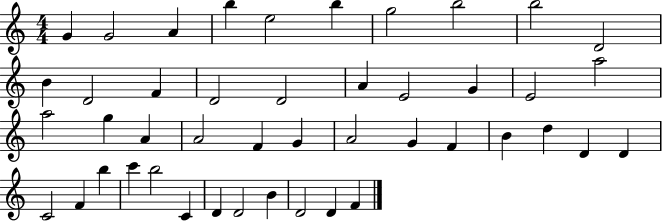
G4/q G4/h A4/q B5/q E5/h B5/q G5/h B5/h B5/h D4/h B4/q D4/h F4/q D4/h D4/h A4/q E4/h G4/q E4/h A5/h A5/h G5/q A4/q A4/h F4/q G4/q A4/h G4/q F4/q B4/q D5/q D4/q D4/q C4/h F4/q B5/q C6/q B5/h C4/q D4/q D4/h B4/q D4/h D4/q F4/q